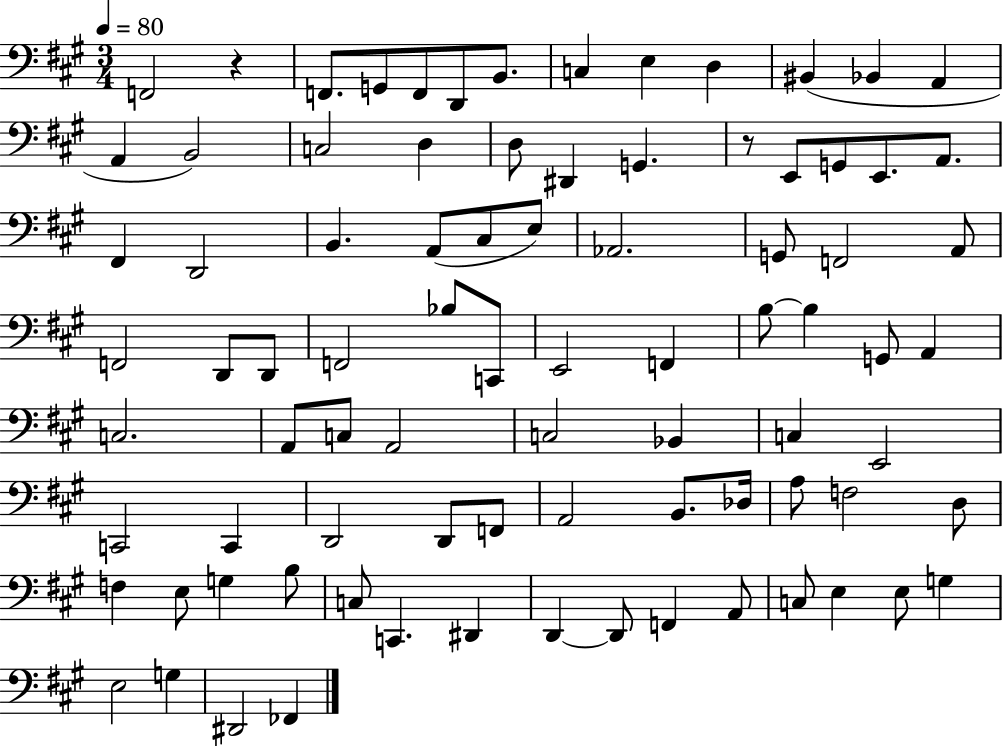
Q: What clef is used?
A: bass